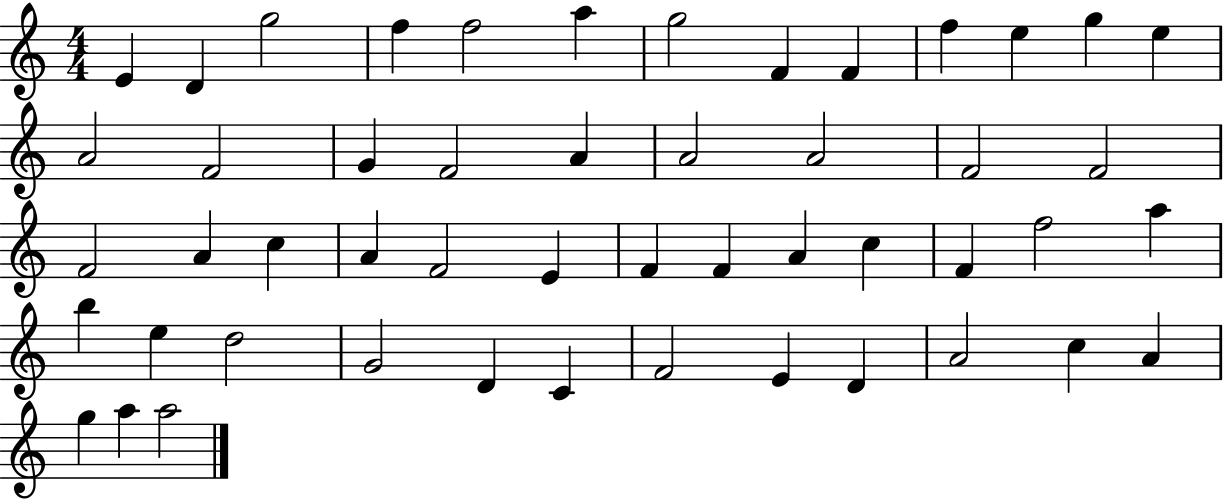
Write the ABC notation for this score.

X:1
T:
M:4/4
L:1/8
K:C
E2 D2 g4 | f2 f4 a2 | g4 F2 F2 | f2 e2 g2 e2 |
A4 F4 | G2 F4 A2 | A4 A4 | F4 F4 |
F4 A2 c2 | A2 F4 E2 | F2 F2 A2 c2 | F2 f4 a2 |
b2 e2 d4 | G4 D2 C2 | F4 E2 D2 | A4 c2 A2 |
g2 a2 a4 |]